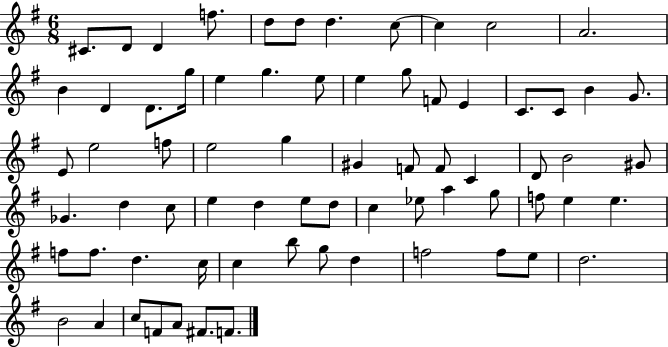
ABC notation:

X:1
T:
M:6/8
L:1/8
K:G
^C3/2 D D2 =f3/2 | d d d3 c- | c2 c4 | A6 |
B2 D2 D3/2 g/2 | e2 g3 e | e2 g =F E2 | C3/2 C B2 G3/2 |
E e4 =f | e4 g2 | ^G2 =F =F C2 | D B4 ^G |
_G3 d2 c | e2 d2 e d | c2 _e a2 g | =f e2 e3 |
=f =f3/2 d3 c/2 | c2 b g d2 | =f4 =f e | d6 |
B4 A2 | c =F A ^F3/2 =F3/2 |]